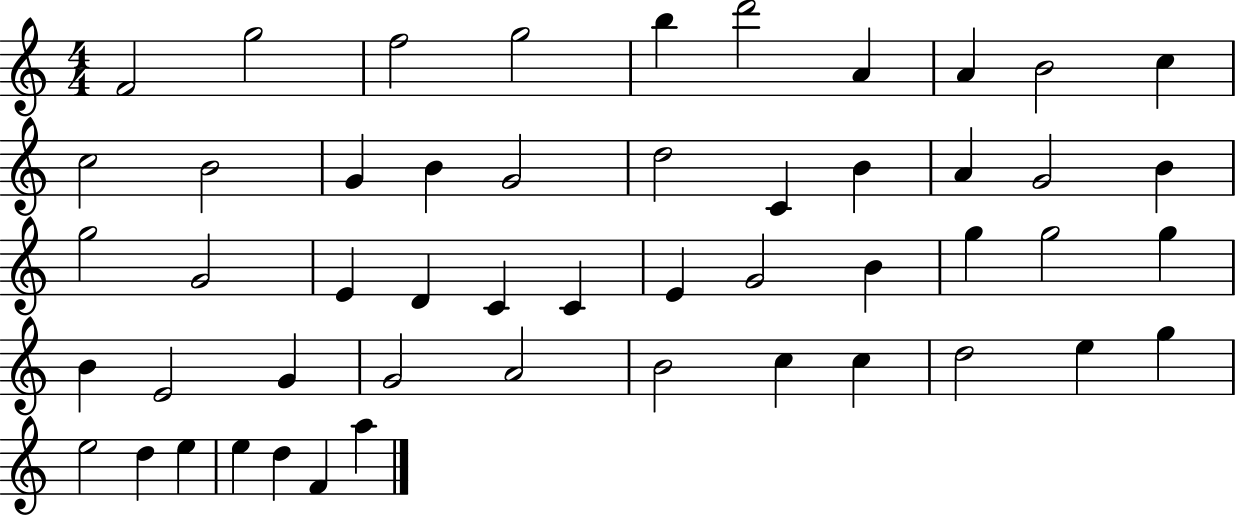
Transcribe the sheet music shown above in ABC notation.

X:1
T:
M:4/4
L:1/8
K:C
F4 g4 | f4 g4 | b2 d'4 A2 | A2 B4 c2 |
c4 B4 | G2 B2 G4 | d4 C2 B2 | A2 G4 B2 |
g4 G4 | E2 D2 C2 C2 | E2 G4 B2 | g2 g4 g2 |
B2 E4 G2 | G4 A4 | B4 c2 c2 | d4 e2 g2 |
e4 d2 e2 | e2 d2 F2 a2 |]